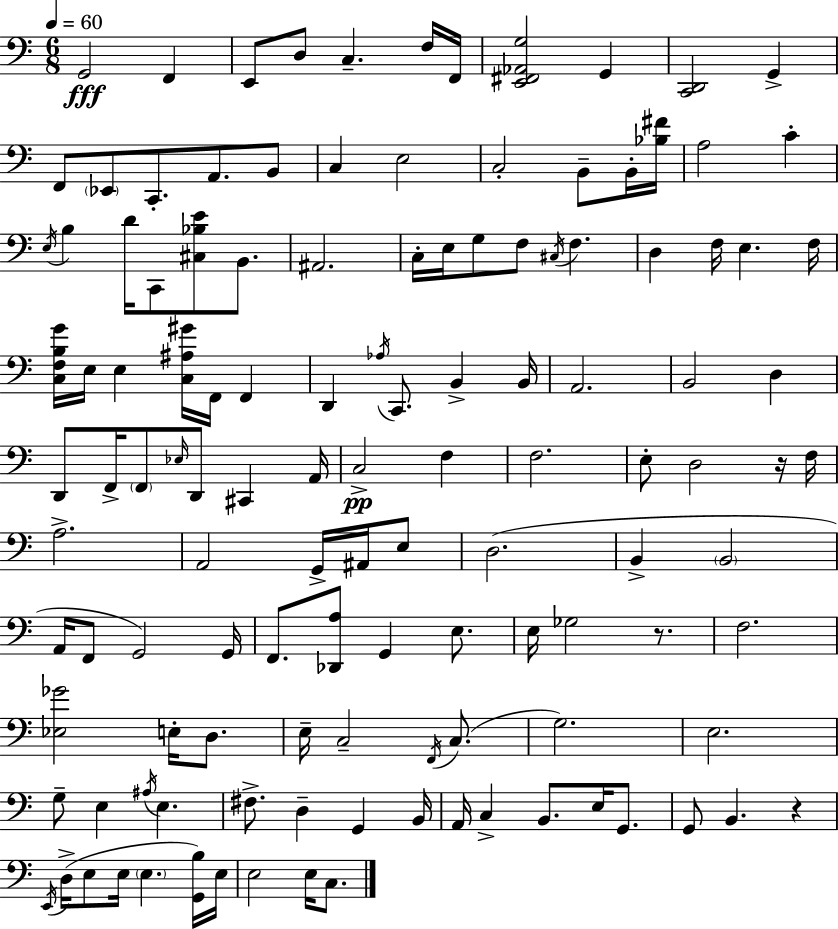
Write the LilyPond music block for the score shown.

{
  \clef bass
  \numericTimeSignature
  \time 6/8
  \key c \major
  \tempo 4 = 60
  g,2\fff f,4 | e,8 d8 c4.-- f16 f,16 | <e, fis, aes, g>2 g,4 | <c, d,>2 g,4-> | \break f,8 \parenthesize ees,8 c,8.-. a,8. b,8 | c4 e2 | c2-. b,8-- b,16-. <bes fis'>16 | a2 c'4-. | \break \acciaccatura { e16 } b4 d'16 c,8 <cis bes e'>8 b,8. | ais,2. | c16-. e16 g8 f8 \acciaccatura { cis16 } f4. | d4 f16 e4. f16 | \break <c f b g'>16 e16 e4 <c ais gis'>16 f,16 f,4 | d,4 \acciaccatura { aes16 } c,8. b,4-> b,16 | a,2. | b,2 d4 | \break d,8 f,16-> \parenthesize f,8 \grace { ees16 } d,8 cis,4 a,16 | c2->\pp f4 | f2. | e8-. d2 r16 f16 | \break a2.-> | a,2 g,16-> ais,16 e8 | d2.( | b,4-> \parenthesize b,2 | \break a,16 f,8 g,2) g,16 | f,8. <des, a>8 g,4 e8. | e16 ges2 r8. | f2. | \break <ees ges'>2 e16-. d8. | e16-- c2-- \acciaccatura { f,16 }( c8. | g2.) | e2. | \break g8-- e4 \acciaccatura { ais16 } e4. | fis8.-> d4-- g,4 b,16 | a,16 c4-> b,8. e16 g,8. | g,8 b,4. r4 | \break \acciaccatura { e,16 }( d16-> e8 e16 \parenthesize e4. <g, b>16) e16 | e2 e16 c8. | \bar "|."
}